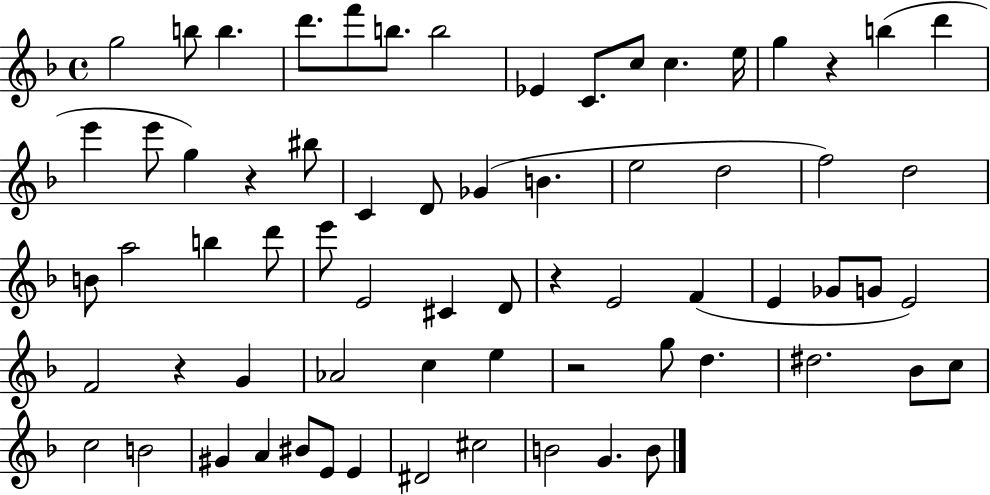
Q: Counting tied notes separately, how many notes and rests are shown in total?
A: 68